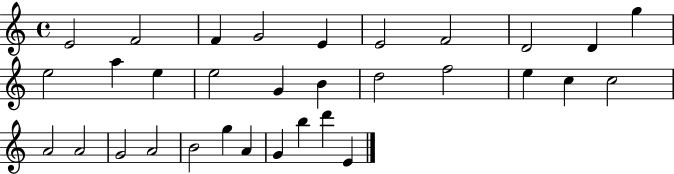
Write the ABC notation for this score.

X:1
T:
M:C
L:1/8
K:C
E4 F4 | F2 G4 E2 | E4 F4 | D4 D2 g2 |
e4 a2 e2 | e4 G2 B2 | d4 f4 | e2 c2 c4 |
A4 A4 | G4 A4 | B4 g2 A2 | G2 b2 d'2 E2 |]